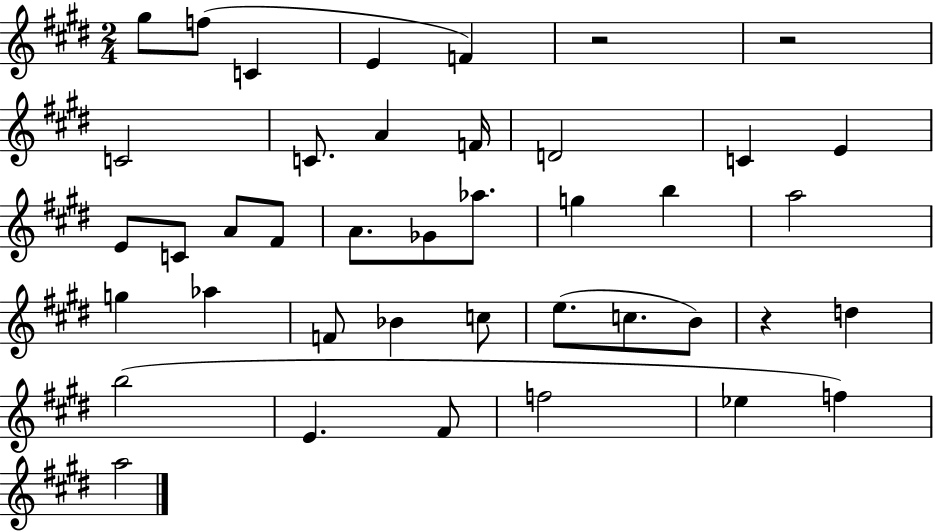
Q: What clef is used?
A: treble